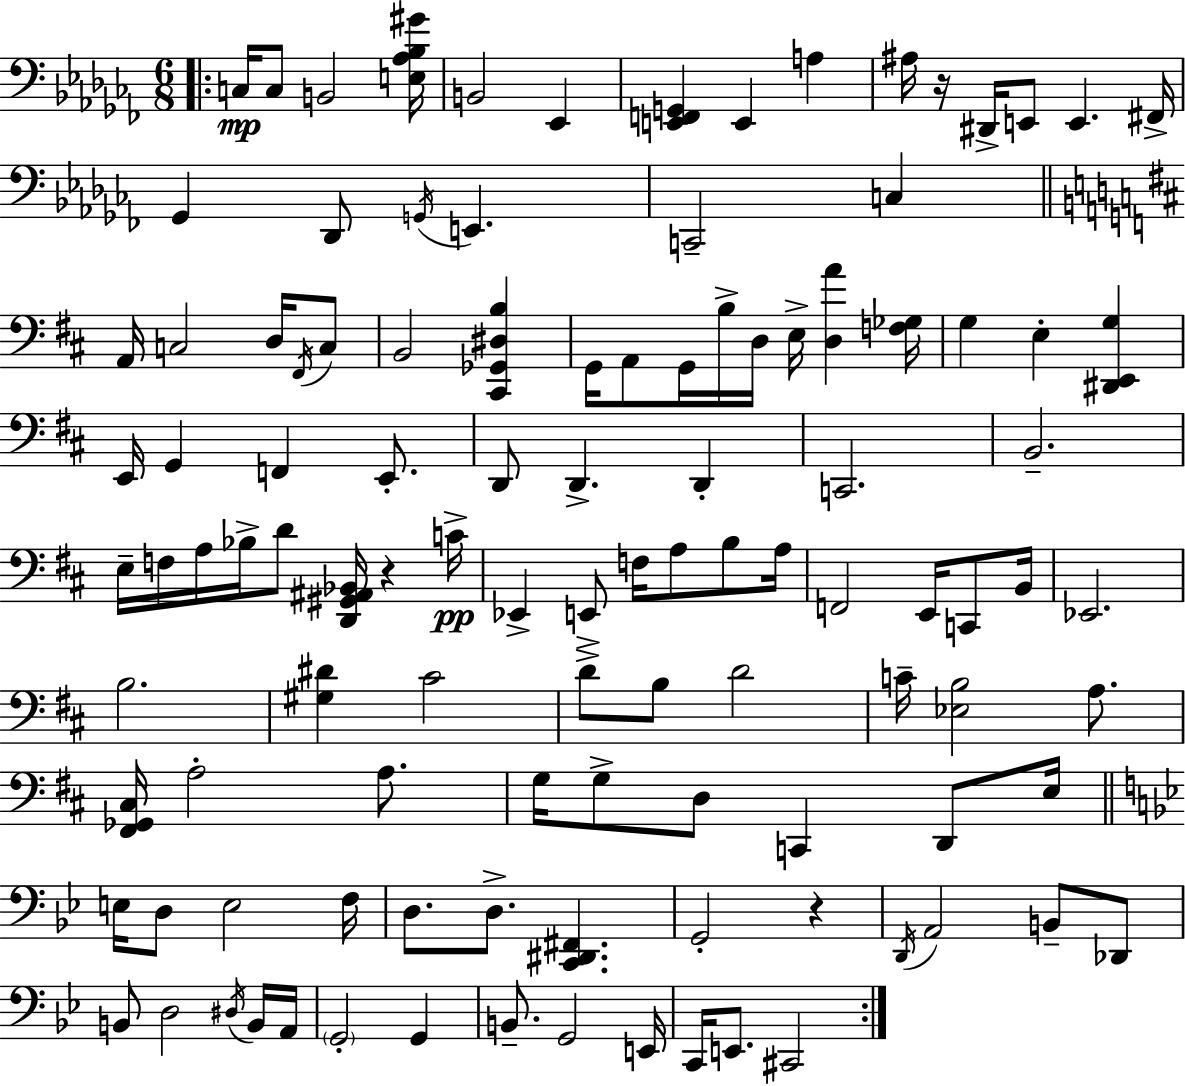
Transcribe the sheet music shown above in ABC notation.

X:1
T:
M:6/8
L:1/8
K:Abm clef=bass
|: !mp!=C,/2 =C, =B,,4 [=E,A,_B,^G]/2 | =B,,4 E,,2 | [=E,,=F,,=G,,]2 =E,,2 =A,2 | ^A,/2 z/2 !accent!^D,,/2 =E,, =E,,3 !accent!^F,,/2 |
G,,2 D,, {/=G,,/2} =E,,3 | !tenuto!=C,,4 =C,2 ||
K:D clef=bass
A,,/2 =C,4 D,/2 {/F,,/2} =C, | B,,4 [C,,_G,,^D,B,]2 | G,,/2 A,, G,,/2 !accent!B,/2 D,/2 !accent!E,/2 [D,A]2 [=F,_G,]/2 | G,2 .E,2 [^D,,E,,G,]2 |
E,,/2 G,,2 =F,,2 .E,,3/2 | D,, !accent!D,,3 .D,,2 | =C,,6 | !tenuto!B,,6 |
!tenuto!E,/2 =F,/2 A,/2 !accent!_B,/2 D [D,,^G,,^A,,_B,,]/2 z2 !pp!!accent!=C/2 | !accent!_E,,2 !accent!=E,, =F,/2 A, B, A,/2 | =F,,4 E,,/2 =C,, B,,/2 | _E,,6 |
B,6 | [^G,^D]2 C4 | !accent!D B, D4 | !tenuto!=C/2 [_E,B,]4 A,3/2 |
[F,,_G,,C,]/2 .A,4 A,3/2 | G,/2 !accent!G, D, =C,,2 D,, E,/2 ||
K:Bb clef=bass
=E,/2 D, =E,4 F,/2 | D,3/2 !accent!D,3/2 [C,,^D,,^F,,]3 | .G,,4 z2 | {/D,,/2} A,,4 !tenuto!=B,, _D,, |
=B,, D,4 {/^D,/2} =B,,/2 A,,/2 | .G,,4 G,,2 | !tenuto!=B,,3/2 G,,4 =E,,/2 | C,,/2 =E,,3/2 ^C,,4 :|